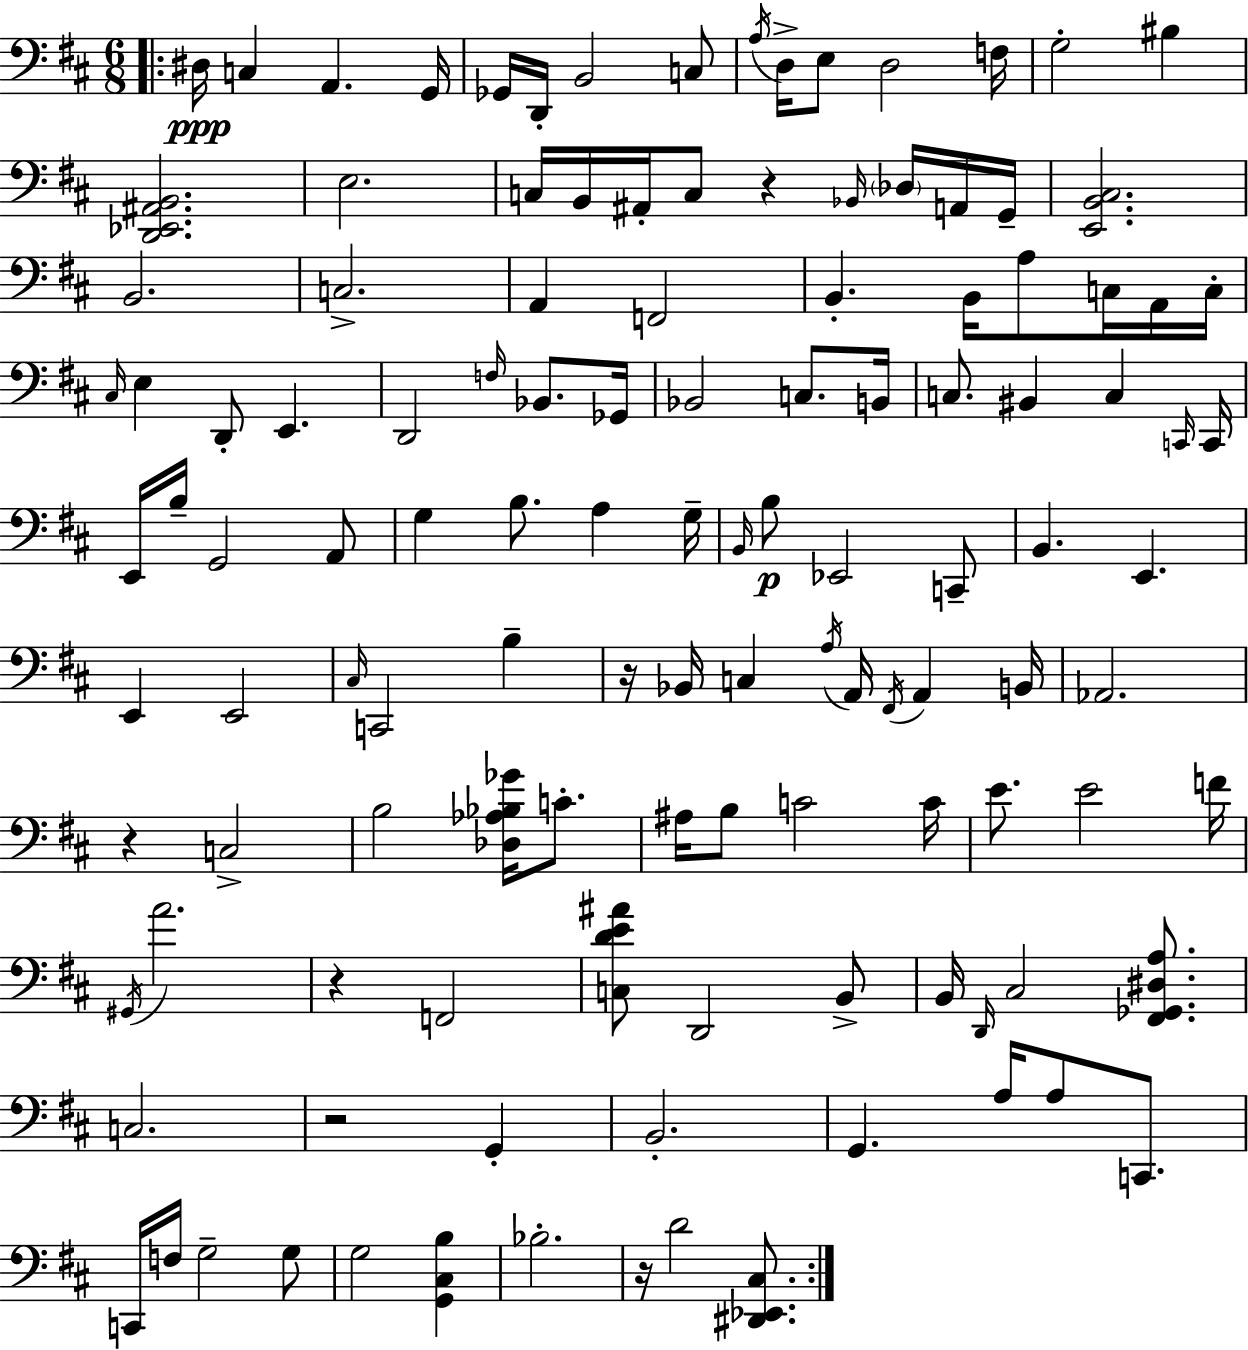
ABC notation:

X:1
T:
M:6/8
L:1/8
K:D clef=bass
|: !ppp!^D,/2 =C,2 A,,3 G,,/2 | _G,,/2 .D,,/2 B,,4 =C, | {/A,/2} !accent!D,/2 E, D,4 =F,/2 | .G,4 ^B,2 |
[D,,_E,,^A,,B,,]6 | E,6 | =C,/2 B,,/2 .^A,,/2 =C, z2 {_B,,/2} _D,/2 =A,,/2 !tenuto!G,,/2 | [E,,B,,C,]6 |
B,,6 | !accent!=C,6 | A,,2 =F,,4 | .B,,3 B,,/2 A, =C,/2 A,,/2 .=C,/2 |
{C,/2} E,2 .D,, E,,3 | D,,4 {=F,/2} _B,,3/2 _G,,/2 | _B,,4 =C,3/2 =B,,/2 | =C,3/2 ^B,,2 =C,2 {=C,,/2} =C,,/2 |
E,,/2 !tenuto!B,/2 G,,4 A,, | G,2 B,3/2 A,2 !tenuto!G,/2 | {B,,/2} !p!B, _E,,4 !tenuto!=C,, | B,,3 E,,3 |
E,,2 E,,4 | {C,/2} =C,,4 !tenuto!B,2 | z/2 _B,,/2 =C,2 {/A,/2} A,,/2 {/F,,/2} A,,2 =B,,/2 | _A,,6 |
z2 !accent!=C,4 | B,4 [_D,_A,_B,_G]/2 .=C3/2 | ^A,/2 B, =C4 =C/2 | E3/2 E4 =F/2 |
{/^G,,/2} A6 | z2 =F,,4 | [=C,DE^A] D,,4 !accent!B,, | B,,/2 {D,,/2} C,4 [F,,_G,,^D,A,]3/2 |
=C,6 | z4 .G,,2 | .B,,6 | G,,3 A,/2 A, =C,,3/2 |
=C,,/2 =F,/2 !tenuto!G,4 G, | G,4 [G,,C,B,]2 | ._B,6 | z/2 D4 [^D,,_E,,C,]3/2 :|